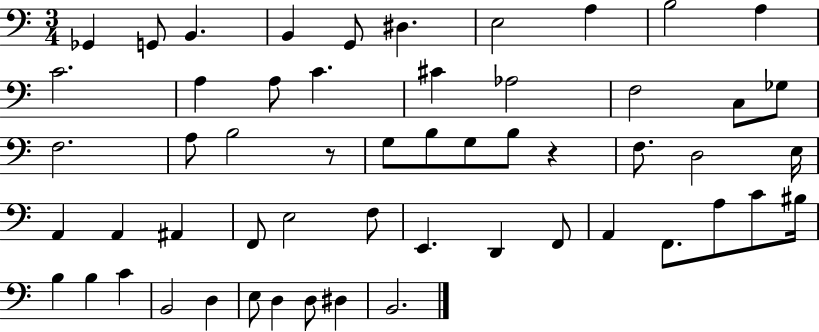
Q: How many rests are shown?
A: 2